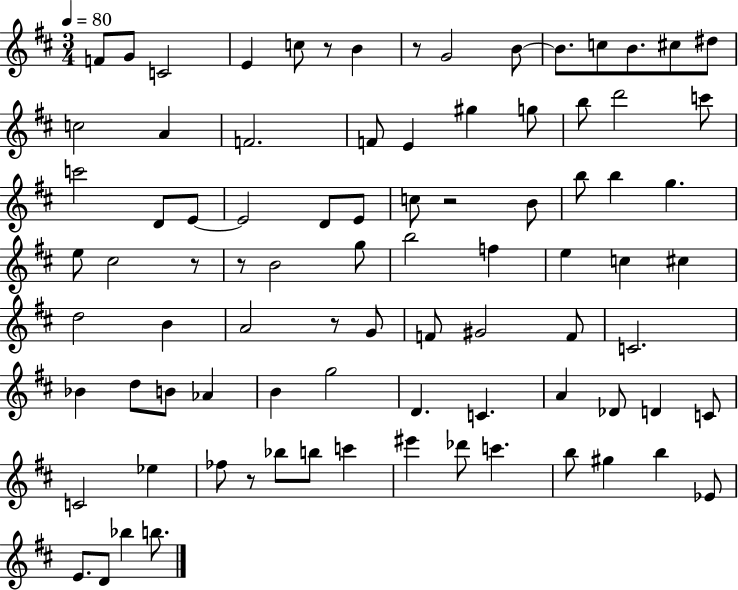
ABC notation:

X:1
T:
M:3/4
L:1/8
Q:1/4=80
K:D
=F G =C4 | E2 =c z B2 | z G4 B- | B3/2 =c B3/2 ^c ^d |
=c4 A2 | =F6 | =F E2 ^g2 =g | b d'4 =c' |
=c'4 D E- | E4 D E | =c z4 B | b b2 g3 |
e c4 z | z B4 g | b4 =f2 | e2 =c2 ^c2 |
d4 B2 | A4 z G | =F ^G4 =F | =C6 |
_B2 d =B _A2 | B2 g4 | D3 =C3 | A2 _D =D2 =C |
=C4 _e2 | _f z _b =b =c'2 | ^e'2 _d' =c'3 | b ^g2 b2 _E |
E3/2 D _b2 =b3/2 |]